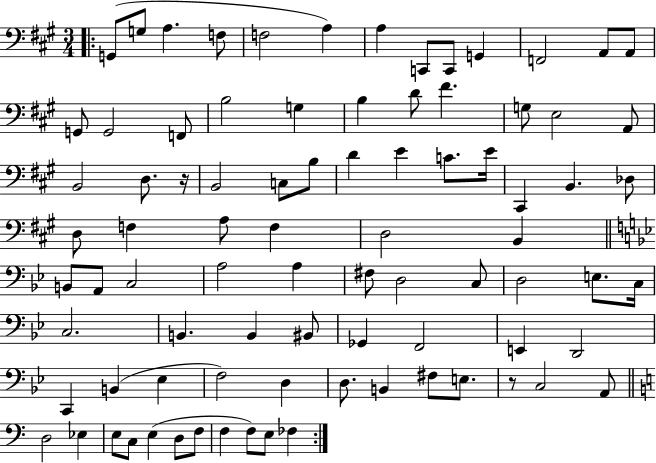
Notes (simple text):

G2/e G3/e A3/q. F3/e F3/h A3/q A3/q C2/e C2/e G2/q F2/h A2/e A2/e G2/e G2/h F2/e B3/h G3/q B3/q D4/e F#4/q. G3/e E3/h A2/e B2/h D3/e. R/s B2/h C3/e B3/e D4/q E4/q C4/e. E4/s C#2/q B2/q. Db3/e D3/e F3/q A3/e F3/q D3/h B2/q B2/e A2/e C3/h A3/h A3/q F#3/e D3/h C3/e D3/h E3/e. C3/s C3/h. B2/q. B2/q B#2/e Gb2/q F2/h E2/q D2/h C2/q B2/q Eb3/q F3/h D3/q D3/e. B2/q F#3/e E3/e. R/e C3/h A2/e D3/h Eb3/q E3/e C3/e E3/q D3/e F3/e F3/q F3/e E3/e Fb3/q